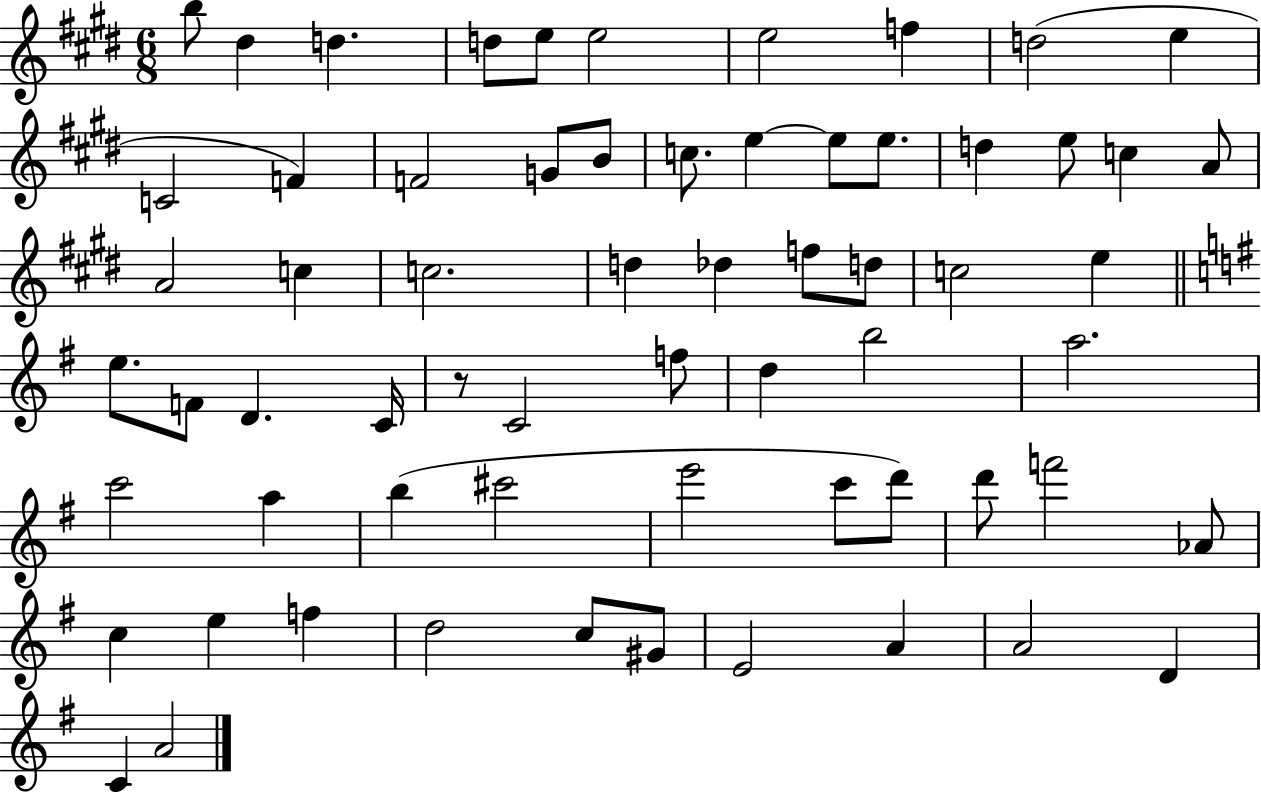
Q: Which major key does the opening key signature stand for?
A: E major